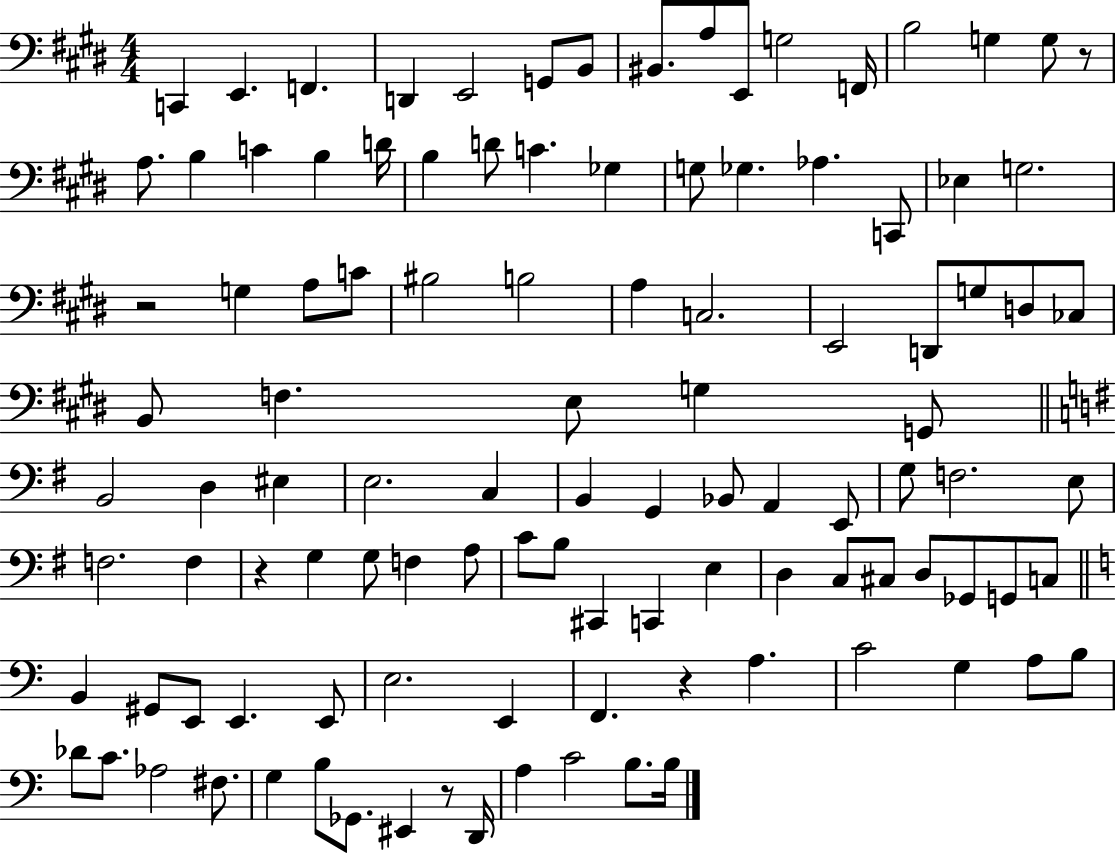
C2/q E2/q. F2/q. D2/q E2/h G2/e B2/e B#2/e. A3/e E2/e G3/h F2/s B3/h G3/q G3/e R/e A3/e. B3/q C4/q B3/q D4/s B3/q D4/e C4/q. Gb3/q G3/e Gb3/q. Ab3/q. C2/e Eb3/q G3/h. R/h G3/q A3/e C4/e B#3/h B3/h A3/q C3/h. E2/h D2/e G3/e D3/e Cb3/e B2/e F3/q. E3/e G3/q G2/e B2/h D3/q E#3/q E3/h. C3/q B2/q G2/q Bb2/e A2/q E2/e G3/e F3/h. E3/e F3/h. F3/q R/q G3/q G3/e F3/q A3/e C4/e B3/e C#2/q C2/q E3/q D3/q C3/e C#3/e D3/e Gb2/e G2/e C3/e B2/q G#2/e E2/e E2/q. E2/e E3/h. E2/q F2/q. R/q A3/q. C4/h G3/q A3/e B3/e Db4/e C4/e. Ab3/h F#3/e. G3/q B3/e Gb2/e. E#2/q R/e D2/s A3/q C4/h B3/e. B3/s